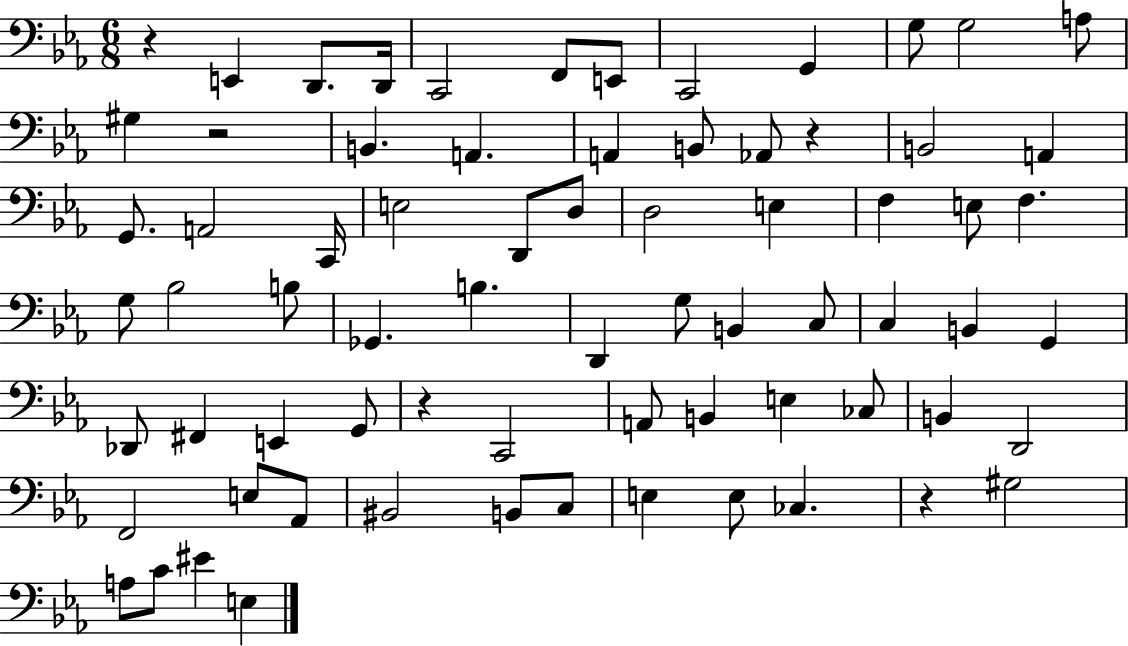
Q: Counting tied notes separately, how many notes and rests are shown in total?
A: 72